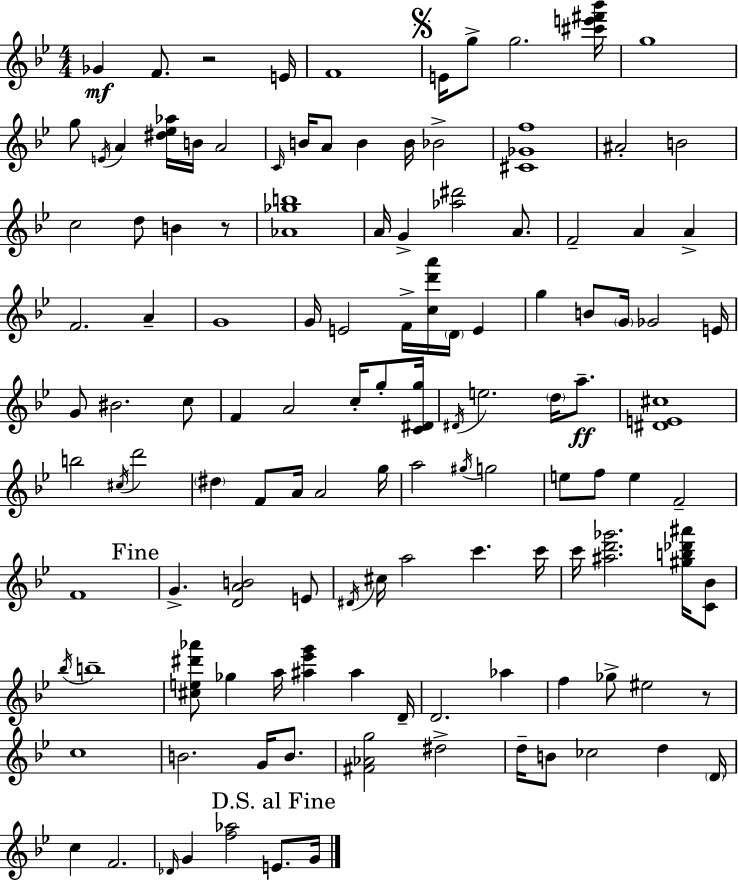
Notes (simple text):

Gb4/q F4/e. R/h E4/s F4/w E4/s G5/e G5/h. [C#6,E6,F#6,Bb6]/s G5/w G5/e {E4/s} A4/q [D#5,Eb5,Ab5]/s B4/s A4/h {C4/s} B4/s A4/e B4/q B4/s Bb4/h [C#4,Gb4,F5]/w A#4/h B4/h C5/h D5/e B4/q R/e [Ab4,Gb5,B5]/w A4/s G4/q [Ab5,D#6]/h A4/e. F4/h A4/q A4/q F4/h. A4/q G4/w G4/s E4/h F4/s [C5,D6,A6]/s D4/s E4/q G5/q B4/e G4/s Gb4/h E4/s G4/e B#4/h. C5/e F4/q A4/h C5/s G5/e [C4,D#4,G5]/s {D#4/s} E5/h. D5/s A5/e. [D#4,E4,C#5]/w B5/h {C#5/s} D6/h D#5/q F4/e A4/s A4/h G5/s A5/h {G#5/s} G5/h E5/e F5/e E5/q F4/h F4/w G4/q. [D4,A4,B4]/h E4/e {D#4/s} C#5/s A5/h C6/q. C6/s C6/s [A#5,D6,Gb6]/h. [G#5,B5,Db6,A#6]/s [C4,Bb4]/e {Bb5/s} B5/w [C#5,E5,D#6,Ab6]/e Gb5/q A5/s [A#5,Eb6,G6]/q A#5/q D4/s D4/h. Ab5/q F5/q Gb5/e E#5/h R/e C5/w B4/h. G4/s B4/e. [F#4,Ab4,G5]/h D#5/h D5/s B4/e Cb5/h D5/q D4/s C5/q F4/h. {Db4/s} G4/q [F5,Ab5]/h E4/e. G4/s